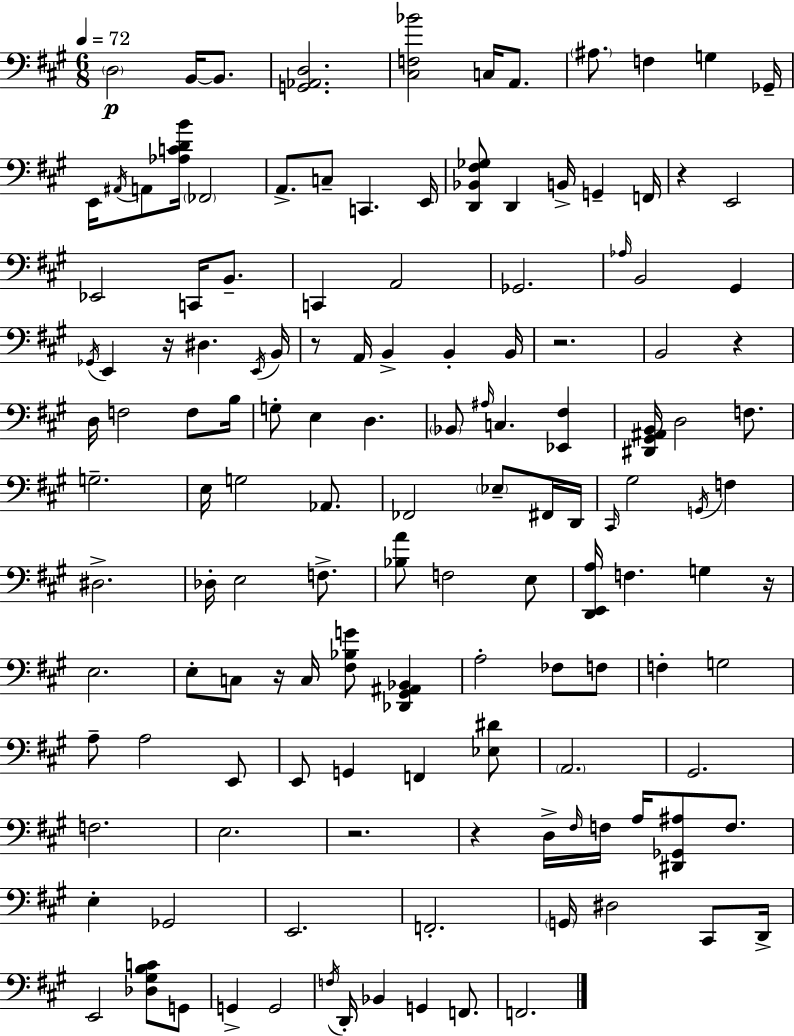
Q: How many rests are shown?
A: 9